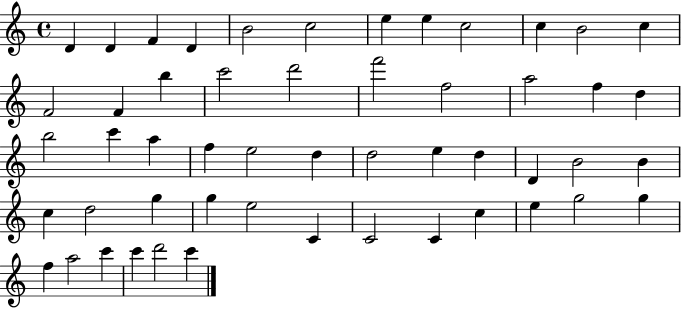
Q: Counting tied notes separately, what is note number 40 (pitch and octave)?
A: C4